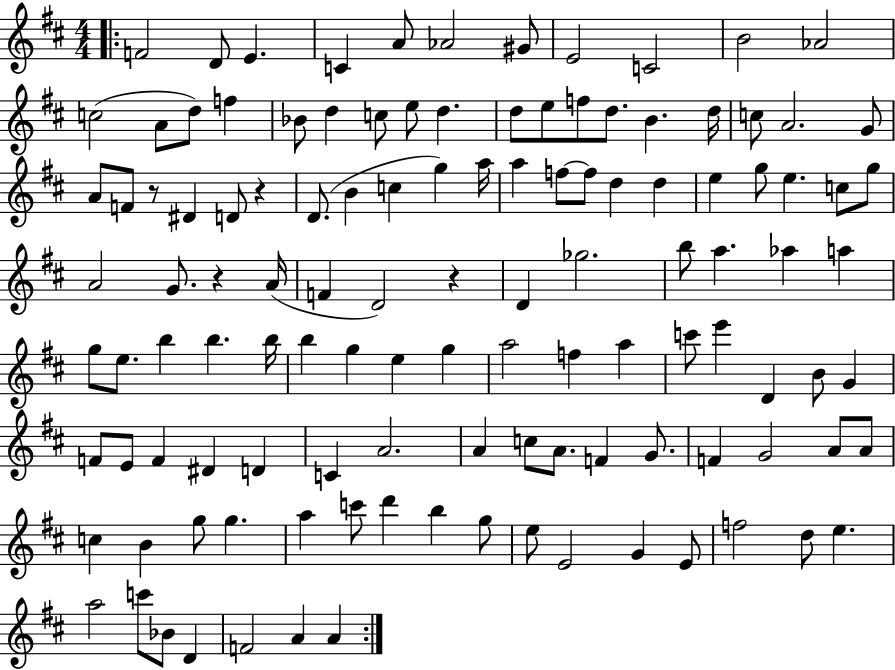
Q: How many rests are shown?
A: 4